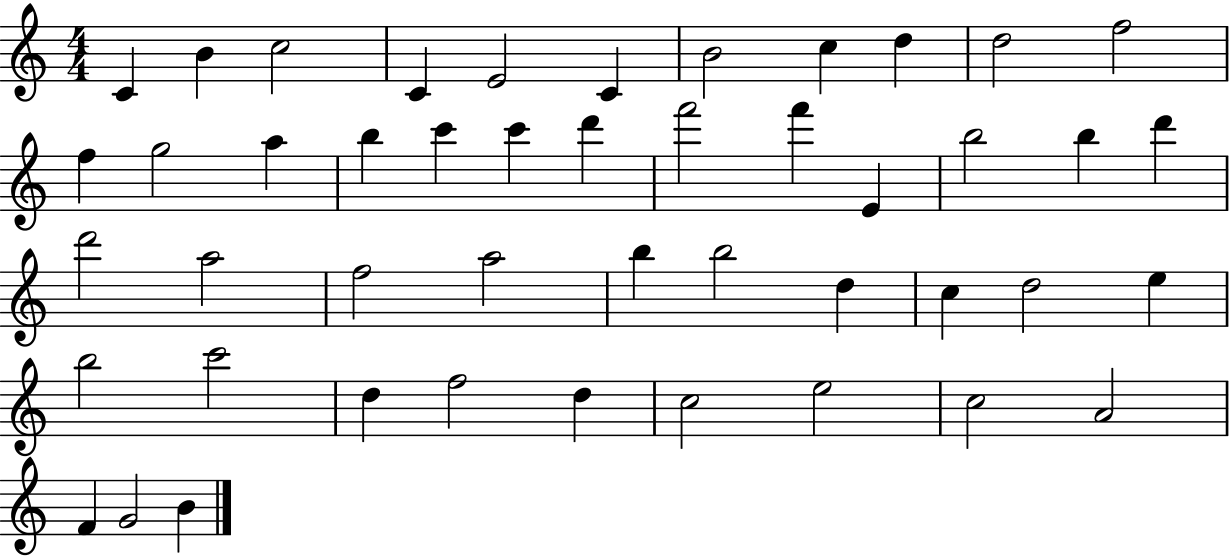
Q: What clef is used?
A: treble